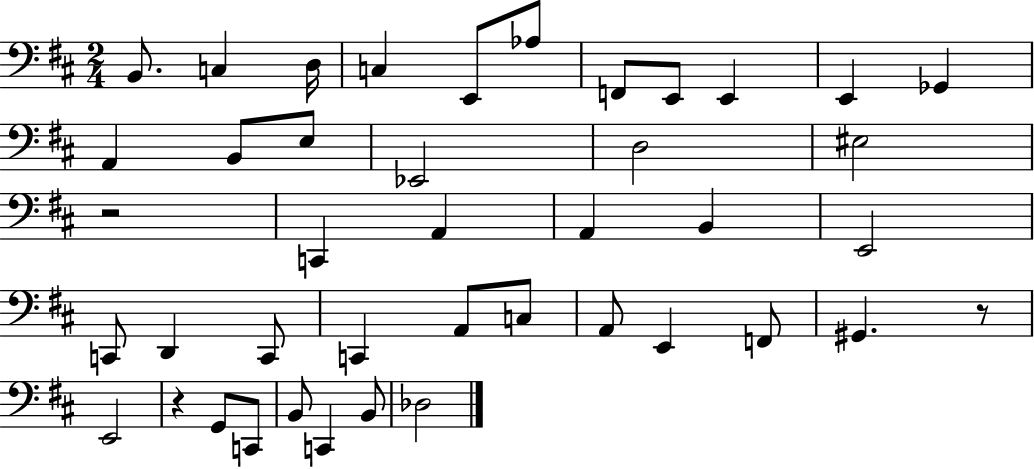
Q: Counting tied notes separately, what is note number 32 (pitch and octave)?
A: G#2